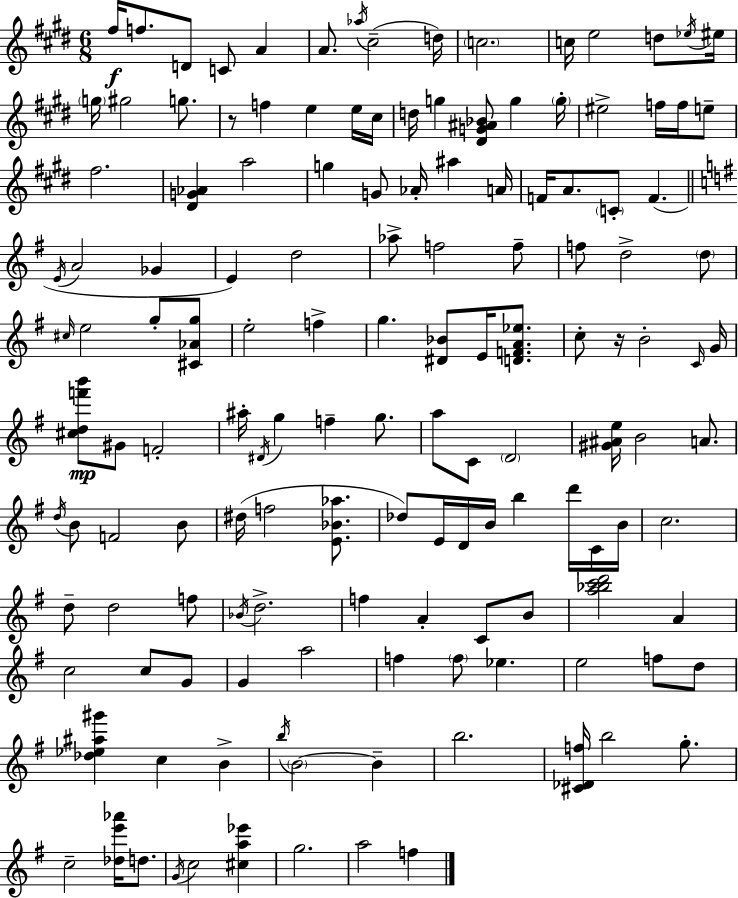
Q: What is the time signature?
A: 6/8